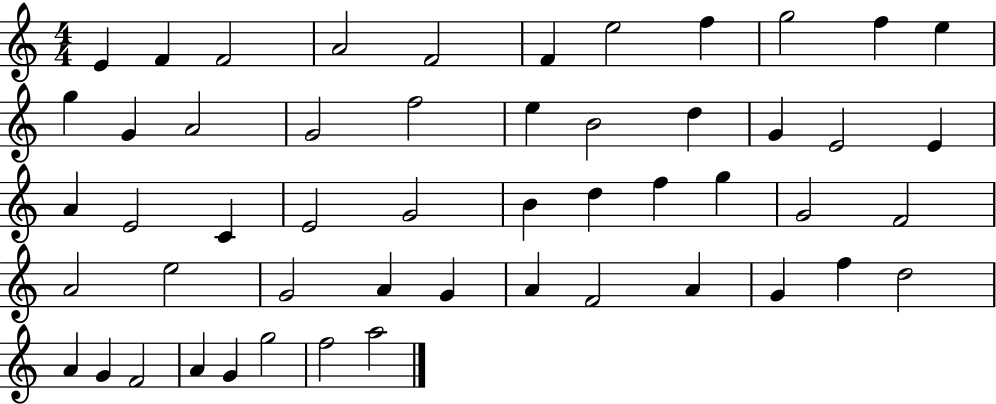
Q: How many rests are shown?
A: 0